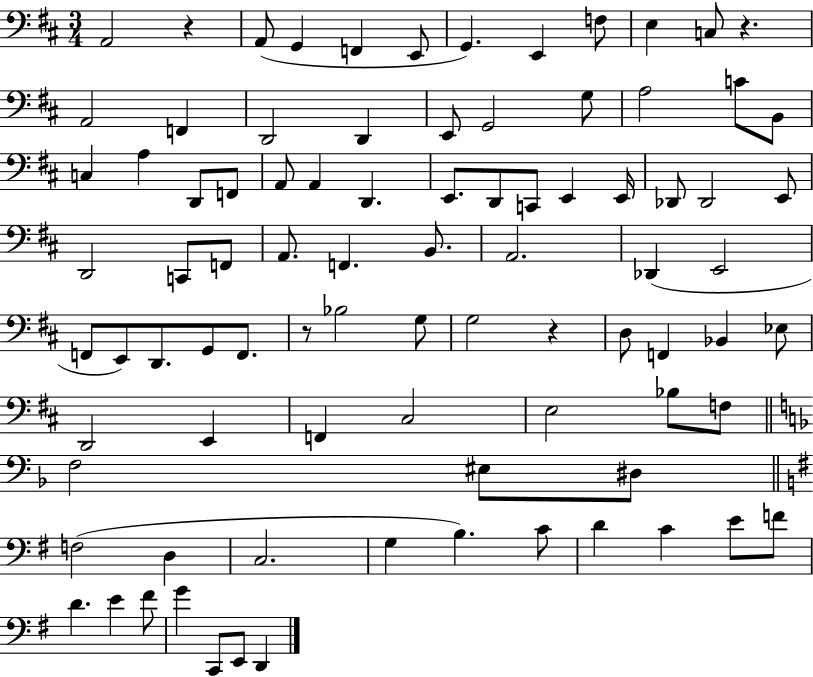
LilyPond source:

{
  \clef bass
  \numericTimeSignature
  \time 3/4
  \key d \major
  a,2 r4 | a,8( g,4 f,4 e,8 | g,4.) e,4 f8 | e4 c8 r4. | \break a,2 f,4 | d,2 d,4 | e,8 g,2 g8 | a2 c'8 b,8 | \break c4 a4 d,8 f,8 | a,8 a,4 d,4. | e,8. d,8 c,8 e,4 e,16 | des,8 des,2 e,8 | \break d,2 c,8 f,8 | a,8. f,4. b,8. | a,2. | des,4( e,2 | \break f,8 e,8) d,8. g,8 f,8. | r8 bes2 g8 | g2 r4 | d8 f,4 bes,4 ees8 | \break d,2 e,4 | f,4 cis2 | e2 bes8 f8 | \bar "||" \break \key d \minor f2 eis8 dis8 | \bar "||" \break \key g \major f2( d4 | c2. | g4 b4.) c'8 | d'4 c'4 e'8 f'8 | \break d'4. e'4 fis'8 | g'4 c,8 e,8 d,4 | \bar "|."
}